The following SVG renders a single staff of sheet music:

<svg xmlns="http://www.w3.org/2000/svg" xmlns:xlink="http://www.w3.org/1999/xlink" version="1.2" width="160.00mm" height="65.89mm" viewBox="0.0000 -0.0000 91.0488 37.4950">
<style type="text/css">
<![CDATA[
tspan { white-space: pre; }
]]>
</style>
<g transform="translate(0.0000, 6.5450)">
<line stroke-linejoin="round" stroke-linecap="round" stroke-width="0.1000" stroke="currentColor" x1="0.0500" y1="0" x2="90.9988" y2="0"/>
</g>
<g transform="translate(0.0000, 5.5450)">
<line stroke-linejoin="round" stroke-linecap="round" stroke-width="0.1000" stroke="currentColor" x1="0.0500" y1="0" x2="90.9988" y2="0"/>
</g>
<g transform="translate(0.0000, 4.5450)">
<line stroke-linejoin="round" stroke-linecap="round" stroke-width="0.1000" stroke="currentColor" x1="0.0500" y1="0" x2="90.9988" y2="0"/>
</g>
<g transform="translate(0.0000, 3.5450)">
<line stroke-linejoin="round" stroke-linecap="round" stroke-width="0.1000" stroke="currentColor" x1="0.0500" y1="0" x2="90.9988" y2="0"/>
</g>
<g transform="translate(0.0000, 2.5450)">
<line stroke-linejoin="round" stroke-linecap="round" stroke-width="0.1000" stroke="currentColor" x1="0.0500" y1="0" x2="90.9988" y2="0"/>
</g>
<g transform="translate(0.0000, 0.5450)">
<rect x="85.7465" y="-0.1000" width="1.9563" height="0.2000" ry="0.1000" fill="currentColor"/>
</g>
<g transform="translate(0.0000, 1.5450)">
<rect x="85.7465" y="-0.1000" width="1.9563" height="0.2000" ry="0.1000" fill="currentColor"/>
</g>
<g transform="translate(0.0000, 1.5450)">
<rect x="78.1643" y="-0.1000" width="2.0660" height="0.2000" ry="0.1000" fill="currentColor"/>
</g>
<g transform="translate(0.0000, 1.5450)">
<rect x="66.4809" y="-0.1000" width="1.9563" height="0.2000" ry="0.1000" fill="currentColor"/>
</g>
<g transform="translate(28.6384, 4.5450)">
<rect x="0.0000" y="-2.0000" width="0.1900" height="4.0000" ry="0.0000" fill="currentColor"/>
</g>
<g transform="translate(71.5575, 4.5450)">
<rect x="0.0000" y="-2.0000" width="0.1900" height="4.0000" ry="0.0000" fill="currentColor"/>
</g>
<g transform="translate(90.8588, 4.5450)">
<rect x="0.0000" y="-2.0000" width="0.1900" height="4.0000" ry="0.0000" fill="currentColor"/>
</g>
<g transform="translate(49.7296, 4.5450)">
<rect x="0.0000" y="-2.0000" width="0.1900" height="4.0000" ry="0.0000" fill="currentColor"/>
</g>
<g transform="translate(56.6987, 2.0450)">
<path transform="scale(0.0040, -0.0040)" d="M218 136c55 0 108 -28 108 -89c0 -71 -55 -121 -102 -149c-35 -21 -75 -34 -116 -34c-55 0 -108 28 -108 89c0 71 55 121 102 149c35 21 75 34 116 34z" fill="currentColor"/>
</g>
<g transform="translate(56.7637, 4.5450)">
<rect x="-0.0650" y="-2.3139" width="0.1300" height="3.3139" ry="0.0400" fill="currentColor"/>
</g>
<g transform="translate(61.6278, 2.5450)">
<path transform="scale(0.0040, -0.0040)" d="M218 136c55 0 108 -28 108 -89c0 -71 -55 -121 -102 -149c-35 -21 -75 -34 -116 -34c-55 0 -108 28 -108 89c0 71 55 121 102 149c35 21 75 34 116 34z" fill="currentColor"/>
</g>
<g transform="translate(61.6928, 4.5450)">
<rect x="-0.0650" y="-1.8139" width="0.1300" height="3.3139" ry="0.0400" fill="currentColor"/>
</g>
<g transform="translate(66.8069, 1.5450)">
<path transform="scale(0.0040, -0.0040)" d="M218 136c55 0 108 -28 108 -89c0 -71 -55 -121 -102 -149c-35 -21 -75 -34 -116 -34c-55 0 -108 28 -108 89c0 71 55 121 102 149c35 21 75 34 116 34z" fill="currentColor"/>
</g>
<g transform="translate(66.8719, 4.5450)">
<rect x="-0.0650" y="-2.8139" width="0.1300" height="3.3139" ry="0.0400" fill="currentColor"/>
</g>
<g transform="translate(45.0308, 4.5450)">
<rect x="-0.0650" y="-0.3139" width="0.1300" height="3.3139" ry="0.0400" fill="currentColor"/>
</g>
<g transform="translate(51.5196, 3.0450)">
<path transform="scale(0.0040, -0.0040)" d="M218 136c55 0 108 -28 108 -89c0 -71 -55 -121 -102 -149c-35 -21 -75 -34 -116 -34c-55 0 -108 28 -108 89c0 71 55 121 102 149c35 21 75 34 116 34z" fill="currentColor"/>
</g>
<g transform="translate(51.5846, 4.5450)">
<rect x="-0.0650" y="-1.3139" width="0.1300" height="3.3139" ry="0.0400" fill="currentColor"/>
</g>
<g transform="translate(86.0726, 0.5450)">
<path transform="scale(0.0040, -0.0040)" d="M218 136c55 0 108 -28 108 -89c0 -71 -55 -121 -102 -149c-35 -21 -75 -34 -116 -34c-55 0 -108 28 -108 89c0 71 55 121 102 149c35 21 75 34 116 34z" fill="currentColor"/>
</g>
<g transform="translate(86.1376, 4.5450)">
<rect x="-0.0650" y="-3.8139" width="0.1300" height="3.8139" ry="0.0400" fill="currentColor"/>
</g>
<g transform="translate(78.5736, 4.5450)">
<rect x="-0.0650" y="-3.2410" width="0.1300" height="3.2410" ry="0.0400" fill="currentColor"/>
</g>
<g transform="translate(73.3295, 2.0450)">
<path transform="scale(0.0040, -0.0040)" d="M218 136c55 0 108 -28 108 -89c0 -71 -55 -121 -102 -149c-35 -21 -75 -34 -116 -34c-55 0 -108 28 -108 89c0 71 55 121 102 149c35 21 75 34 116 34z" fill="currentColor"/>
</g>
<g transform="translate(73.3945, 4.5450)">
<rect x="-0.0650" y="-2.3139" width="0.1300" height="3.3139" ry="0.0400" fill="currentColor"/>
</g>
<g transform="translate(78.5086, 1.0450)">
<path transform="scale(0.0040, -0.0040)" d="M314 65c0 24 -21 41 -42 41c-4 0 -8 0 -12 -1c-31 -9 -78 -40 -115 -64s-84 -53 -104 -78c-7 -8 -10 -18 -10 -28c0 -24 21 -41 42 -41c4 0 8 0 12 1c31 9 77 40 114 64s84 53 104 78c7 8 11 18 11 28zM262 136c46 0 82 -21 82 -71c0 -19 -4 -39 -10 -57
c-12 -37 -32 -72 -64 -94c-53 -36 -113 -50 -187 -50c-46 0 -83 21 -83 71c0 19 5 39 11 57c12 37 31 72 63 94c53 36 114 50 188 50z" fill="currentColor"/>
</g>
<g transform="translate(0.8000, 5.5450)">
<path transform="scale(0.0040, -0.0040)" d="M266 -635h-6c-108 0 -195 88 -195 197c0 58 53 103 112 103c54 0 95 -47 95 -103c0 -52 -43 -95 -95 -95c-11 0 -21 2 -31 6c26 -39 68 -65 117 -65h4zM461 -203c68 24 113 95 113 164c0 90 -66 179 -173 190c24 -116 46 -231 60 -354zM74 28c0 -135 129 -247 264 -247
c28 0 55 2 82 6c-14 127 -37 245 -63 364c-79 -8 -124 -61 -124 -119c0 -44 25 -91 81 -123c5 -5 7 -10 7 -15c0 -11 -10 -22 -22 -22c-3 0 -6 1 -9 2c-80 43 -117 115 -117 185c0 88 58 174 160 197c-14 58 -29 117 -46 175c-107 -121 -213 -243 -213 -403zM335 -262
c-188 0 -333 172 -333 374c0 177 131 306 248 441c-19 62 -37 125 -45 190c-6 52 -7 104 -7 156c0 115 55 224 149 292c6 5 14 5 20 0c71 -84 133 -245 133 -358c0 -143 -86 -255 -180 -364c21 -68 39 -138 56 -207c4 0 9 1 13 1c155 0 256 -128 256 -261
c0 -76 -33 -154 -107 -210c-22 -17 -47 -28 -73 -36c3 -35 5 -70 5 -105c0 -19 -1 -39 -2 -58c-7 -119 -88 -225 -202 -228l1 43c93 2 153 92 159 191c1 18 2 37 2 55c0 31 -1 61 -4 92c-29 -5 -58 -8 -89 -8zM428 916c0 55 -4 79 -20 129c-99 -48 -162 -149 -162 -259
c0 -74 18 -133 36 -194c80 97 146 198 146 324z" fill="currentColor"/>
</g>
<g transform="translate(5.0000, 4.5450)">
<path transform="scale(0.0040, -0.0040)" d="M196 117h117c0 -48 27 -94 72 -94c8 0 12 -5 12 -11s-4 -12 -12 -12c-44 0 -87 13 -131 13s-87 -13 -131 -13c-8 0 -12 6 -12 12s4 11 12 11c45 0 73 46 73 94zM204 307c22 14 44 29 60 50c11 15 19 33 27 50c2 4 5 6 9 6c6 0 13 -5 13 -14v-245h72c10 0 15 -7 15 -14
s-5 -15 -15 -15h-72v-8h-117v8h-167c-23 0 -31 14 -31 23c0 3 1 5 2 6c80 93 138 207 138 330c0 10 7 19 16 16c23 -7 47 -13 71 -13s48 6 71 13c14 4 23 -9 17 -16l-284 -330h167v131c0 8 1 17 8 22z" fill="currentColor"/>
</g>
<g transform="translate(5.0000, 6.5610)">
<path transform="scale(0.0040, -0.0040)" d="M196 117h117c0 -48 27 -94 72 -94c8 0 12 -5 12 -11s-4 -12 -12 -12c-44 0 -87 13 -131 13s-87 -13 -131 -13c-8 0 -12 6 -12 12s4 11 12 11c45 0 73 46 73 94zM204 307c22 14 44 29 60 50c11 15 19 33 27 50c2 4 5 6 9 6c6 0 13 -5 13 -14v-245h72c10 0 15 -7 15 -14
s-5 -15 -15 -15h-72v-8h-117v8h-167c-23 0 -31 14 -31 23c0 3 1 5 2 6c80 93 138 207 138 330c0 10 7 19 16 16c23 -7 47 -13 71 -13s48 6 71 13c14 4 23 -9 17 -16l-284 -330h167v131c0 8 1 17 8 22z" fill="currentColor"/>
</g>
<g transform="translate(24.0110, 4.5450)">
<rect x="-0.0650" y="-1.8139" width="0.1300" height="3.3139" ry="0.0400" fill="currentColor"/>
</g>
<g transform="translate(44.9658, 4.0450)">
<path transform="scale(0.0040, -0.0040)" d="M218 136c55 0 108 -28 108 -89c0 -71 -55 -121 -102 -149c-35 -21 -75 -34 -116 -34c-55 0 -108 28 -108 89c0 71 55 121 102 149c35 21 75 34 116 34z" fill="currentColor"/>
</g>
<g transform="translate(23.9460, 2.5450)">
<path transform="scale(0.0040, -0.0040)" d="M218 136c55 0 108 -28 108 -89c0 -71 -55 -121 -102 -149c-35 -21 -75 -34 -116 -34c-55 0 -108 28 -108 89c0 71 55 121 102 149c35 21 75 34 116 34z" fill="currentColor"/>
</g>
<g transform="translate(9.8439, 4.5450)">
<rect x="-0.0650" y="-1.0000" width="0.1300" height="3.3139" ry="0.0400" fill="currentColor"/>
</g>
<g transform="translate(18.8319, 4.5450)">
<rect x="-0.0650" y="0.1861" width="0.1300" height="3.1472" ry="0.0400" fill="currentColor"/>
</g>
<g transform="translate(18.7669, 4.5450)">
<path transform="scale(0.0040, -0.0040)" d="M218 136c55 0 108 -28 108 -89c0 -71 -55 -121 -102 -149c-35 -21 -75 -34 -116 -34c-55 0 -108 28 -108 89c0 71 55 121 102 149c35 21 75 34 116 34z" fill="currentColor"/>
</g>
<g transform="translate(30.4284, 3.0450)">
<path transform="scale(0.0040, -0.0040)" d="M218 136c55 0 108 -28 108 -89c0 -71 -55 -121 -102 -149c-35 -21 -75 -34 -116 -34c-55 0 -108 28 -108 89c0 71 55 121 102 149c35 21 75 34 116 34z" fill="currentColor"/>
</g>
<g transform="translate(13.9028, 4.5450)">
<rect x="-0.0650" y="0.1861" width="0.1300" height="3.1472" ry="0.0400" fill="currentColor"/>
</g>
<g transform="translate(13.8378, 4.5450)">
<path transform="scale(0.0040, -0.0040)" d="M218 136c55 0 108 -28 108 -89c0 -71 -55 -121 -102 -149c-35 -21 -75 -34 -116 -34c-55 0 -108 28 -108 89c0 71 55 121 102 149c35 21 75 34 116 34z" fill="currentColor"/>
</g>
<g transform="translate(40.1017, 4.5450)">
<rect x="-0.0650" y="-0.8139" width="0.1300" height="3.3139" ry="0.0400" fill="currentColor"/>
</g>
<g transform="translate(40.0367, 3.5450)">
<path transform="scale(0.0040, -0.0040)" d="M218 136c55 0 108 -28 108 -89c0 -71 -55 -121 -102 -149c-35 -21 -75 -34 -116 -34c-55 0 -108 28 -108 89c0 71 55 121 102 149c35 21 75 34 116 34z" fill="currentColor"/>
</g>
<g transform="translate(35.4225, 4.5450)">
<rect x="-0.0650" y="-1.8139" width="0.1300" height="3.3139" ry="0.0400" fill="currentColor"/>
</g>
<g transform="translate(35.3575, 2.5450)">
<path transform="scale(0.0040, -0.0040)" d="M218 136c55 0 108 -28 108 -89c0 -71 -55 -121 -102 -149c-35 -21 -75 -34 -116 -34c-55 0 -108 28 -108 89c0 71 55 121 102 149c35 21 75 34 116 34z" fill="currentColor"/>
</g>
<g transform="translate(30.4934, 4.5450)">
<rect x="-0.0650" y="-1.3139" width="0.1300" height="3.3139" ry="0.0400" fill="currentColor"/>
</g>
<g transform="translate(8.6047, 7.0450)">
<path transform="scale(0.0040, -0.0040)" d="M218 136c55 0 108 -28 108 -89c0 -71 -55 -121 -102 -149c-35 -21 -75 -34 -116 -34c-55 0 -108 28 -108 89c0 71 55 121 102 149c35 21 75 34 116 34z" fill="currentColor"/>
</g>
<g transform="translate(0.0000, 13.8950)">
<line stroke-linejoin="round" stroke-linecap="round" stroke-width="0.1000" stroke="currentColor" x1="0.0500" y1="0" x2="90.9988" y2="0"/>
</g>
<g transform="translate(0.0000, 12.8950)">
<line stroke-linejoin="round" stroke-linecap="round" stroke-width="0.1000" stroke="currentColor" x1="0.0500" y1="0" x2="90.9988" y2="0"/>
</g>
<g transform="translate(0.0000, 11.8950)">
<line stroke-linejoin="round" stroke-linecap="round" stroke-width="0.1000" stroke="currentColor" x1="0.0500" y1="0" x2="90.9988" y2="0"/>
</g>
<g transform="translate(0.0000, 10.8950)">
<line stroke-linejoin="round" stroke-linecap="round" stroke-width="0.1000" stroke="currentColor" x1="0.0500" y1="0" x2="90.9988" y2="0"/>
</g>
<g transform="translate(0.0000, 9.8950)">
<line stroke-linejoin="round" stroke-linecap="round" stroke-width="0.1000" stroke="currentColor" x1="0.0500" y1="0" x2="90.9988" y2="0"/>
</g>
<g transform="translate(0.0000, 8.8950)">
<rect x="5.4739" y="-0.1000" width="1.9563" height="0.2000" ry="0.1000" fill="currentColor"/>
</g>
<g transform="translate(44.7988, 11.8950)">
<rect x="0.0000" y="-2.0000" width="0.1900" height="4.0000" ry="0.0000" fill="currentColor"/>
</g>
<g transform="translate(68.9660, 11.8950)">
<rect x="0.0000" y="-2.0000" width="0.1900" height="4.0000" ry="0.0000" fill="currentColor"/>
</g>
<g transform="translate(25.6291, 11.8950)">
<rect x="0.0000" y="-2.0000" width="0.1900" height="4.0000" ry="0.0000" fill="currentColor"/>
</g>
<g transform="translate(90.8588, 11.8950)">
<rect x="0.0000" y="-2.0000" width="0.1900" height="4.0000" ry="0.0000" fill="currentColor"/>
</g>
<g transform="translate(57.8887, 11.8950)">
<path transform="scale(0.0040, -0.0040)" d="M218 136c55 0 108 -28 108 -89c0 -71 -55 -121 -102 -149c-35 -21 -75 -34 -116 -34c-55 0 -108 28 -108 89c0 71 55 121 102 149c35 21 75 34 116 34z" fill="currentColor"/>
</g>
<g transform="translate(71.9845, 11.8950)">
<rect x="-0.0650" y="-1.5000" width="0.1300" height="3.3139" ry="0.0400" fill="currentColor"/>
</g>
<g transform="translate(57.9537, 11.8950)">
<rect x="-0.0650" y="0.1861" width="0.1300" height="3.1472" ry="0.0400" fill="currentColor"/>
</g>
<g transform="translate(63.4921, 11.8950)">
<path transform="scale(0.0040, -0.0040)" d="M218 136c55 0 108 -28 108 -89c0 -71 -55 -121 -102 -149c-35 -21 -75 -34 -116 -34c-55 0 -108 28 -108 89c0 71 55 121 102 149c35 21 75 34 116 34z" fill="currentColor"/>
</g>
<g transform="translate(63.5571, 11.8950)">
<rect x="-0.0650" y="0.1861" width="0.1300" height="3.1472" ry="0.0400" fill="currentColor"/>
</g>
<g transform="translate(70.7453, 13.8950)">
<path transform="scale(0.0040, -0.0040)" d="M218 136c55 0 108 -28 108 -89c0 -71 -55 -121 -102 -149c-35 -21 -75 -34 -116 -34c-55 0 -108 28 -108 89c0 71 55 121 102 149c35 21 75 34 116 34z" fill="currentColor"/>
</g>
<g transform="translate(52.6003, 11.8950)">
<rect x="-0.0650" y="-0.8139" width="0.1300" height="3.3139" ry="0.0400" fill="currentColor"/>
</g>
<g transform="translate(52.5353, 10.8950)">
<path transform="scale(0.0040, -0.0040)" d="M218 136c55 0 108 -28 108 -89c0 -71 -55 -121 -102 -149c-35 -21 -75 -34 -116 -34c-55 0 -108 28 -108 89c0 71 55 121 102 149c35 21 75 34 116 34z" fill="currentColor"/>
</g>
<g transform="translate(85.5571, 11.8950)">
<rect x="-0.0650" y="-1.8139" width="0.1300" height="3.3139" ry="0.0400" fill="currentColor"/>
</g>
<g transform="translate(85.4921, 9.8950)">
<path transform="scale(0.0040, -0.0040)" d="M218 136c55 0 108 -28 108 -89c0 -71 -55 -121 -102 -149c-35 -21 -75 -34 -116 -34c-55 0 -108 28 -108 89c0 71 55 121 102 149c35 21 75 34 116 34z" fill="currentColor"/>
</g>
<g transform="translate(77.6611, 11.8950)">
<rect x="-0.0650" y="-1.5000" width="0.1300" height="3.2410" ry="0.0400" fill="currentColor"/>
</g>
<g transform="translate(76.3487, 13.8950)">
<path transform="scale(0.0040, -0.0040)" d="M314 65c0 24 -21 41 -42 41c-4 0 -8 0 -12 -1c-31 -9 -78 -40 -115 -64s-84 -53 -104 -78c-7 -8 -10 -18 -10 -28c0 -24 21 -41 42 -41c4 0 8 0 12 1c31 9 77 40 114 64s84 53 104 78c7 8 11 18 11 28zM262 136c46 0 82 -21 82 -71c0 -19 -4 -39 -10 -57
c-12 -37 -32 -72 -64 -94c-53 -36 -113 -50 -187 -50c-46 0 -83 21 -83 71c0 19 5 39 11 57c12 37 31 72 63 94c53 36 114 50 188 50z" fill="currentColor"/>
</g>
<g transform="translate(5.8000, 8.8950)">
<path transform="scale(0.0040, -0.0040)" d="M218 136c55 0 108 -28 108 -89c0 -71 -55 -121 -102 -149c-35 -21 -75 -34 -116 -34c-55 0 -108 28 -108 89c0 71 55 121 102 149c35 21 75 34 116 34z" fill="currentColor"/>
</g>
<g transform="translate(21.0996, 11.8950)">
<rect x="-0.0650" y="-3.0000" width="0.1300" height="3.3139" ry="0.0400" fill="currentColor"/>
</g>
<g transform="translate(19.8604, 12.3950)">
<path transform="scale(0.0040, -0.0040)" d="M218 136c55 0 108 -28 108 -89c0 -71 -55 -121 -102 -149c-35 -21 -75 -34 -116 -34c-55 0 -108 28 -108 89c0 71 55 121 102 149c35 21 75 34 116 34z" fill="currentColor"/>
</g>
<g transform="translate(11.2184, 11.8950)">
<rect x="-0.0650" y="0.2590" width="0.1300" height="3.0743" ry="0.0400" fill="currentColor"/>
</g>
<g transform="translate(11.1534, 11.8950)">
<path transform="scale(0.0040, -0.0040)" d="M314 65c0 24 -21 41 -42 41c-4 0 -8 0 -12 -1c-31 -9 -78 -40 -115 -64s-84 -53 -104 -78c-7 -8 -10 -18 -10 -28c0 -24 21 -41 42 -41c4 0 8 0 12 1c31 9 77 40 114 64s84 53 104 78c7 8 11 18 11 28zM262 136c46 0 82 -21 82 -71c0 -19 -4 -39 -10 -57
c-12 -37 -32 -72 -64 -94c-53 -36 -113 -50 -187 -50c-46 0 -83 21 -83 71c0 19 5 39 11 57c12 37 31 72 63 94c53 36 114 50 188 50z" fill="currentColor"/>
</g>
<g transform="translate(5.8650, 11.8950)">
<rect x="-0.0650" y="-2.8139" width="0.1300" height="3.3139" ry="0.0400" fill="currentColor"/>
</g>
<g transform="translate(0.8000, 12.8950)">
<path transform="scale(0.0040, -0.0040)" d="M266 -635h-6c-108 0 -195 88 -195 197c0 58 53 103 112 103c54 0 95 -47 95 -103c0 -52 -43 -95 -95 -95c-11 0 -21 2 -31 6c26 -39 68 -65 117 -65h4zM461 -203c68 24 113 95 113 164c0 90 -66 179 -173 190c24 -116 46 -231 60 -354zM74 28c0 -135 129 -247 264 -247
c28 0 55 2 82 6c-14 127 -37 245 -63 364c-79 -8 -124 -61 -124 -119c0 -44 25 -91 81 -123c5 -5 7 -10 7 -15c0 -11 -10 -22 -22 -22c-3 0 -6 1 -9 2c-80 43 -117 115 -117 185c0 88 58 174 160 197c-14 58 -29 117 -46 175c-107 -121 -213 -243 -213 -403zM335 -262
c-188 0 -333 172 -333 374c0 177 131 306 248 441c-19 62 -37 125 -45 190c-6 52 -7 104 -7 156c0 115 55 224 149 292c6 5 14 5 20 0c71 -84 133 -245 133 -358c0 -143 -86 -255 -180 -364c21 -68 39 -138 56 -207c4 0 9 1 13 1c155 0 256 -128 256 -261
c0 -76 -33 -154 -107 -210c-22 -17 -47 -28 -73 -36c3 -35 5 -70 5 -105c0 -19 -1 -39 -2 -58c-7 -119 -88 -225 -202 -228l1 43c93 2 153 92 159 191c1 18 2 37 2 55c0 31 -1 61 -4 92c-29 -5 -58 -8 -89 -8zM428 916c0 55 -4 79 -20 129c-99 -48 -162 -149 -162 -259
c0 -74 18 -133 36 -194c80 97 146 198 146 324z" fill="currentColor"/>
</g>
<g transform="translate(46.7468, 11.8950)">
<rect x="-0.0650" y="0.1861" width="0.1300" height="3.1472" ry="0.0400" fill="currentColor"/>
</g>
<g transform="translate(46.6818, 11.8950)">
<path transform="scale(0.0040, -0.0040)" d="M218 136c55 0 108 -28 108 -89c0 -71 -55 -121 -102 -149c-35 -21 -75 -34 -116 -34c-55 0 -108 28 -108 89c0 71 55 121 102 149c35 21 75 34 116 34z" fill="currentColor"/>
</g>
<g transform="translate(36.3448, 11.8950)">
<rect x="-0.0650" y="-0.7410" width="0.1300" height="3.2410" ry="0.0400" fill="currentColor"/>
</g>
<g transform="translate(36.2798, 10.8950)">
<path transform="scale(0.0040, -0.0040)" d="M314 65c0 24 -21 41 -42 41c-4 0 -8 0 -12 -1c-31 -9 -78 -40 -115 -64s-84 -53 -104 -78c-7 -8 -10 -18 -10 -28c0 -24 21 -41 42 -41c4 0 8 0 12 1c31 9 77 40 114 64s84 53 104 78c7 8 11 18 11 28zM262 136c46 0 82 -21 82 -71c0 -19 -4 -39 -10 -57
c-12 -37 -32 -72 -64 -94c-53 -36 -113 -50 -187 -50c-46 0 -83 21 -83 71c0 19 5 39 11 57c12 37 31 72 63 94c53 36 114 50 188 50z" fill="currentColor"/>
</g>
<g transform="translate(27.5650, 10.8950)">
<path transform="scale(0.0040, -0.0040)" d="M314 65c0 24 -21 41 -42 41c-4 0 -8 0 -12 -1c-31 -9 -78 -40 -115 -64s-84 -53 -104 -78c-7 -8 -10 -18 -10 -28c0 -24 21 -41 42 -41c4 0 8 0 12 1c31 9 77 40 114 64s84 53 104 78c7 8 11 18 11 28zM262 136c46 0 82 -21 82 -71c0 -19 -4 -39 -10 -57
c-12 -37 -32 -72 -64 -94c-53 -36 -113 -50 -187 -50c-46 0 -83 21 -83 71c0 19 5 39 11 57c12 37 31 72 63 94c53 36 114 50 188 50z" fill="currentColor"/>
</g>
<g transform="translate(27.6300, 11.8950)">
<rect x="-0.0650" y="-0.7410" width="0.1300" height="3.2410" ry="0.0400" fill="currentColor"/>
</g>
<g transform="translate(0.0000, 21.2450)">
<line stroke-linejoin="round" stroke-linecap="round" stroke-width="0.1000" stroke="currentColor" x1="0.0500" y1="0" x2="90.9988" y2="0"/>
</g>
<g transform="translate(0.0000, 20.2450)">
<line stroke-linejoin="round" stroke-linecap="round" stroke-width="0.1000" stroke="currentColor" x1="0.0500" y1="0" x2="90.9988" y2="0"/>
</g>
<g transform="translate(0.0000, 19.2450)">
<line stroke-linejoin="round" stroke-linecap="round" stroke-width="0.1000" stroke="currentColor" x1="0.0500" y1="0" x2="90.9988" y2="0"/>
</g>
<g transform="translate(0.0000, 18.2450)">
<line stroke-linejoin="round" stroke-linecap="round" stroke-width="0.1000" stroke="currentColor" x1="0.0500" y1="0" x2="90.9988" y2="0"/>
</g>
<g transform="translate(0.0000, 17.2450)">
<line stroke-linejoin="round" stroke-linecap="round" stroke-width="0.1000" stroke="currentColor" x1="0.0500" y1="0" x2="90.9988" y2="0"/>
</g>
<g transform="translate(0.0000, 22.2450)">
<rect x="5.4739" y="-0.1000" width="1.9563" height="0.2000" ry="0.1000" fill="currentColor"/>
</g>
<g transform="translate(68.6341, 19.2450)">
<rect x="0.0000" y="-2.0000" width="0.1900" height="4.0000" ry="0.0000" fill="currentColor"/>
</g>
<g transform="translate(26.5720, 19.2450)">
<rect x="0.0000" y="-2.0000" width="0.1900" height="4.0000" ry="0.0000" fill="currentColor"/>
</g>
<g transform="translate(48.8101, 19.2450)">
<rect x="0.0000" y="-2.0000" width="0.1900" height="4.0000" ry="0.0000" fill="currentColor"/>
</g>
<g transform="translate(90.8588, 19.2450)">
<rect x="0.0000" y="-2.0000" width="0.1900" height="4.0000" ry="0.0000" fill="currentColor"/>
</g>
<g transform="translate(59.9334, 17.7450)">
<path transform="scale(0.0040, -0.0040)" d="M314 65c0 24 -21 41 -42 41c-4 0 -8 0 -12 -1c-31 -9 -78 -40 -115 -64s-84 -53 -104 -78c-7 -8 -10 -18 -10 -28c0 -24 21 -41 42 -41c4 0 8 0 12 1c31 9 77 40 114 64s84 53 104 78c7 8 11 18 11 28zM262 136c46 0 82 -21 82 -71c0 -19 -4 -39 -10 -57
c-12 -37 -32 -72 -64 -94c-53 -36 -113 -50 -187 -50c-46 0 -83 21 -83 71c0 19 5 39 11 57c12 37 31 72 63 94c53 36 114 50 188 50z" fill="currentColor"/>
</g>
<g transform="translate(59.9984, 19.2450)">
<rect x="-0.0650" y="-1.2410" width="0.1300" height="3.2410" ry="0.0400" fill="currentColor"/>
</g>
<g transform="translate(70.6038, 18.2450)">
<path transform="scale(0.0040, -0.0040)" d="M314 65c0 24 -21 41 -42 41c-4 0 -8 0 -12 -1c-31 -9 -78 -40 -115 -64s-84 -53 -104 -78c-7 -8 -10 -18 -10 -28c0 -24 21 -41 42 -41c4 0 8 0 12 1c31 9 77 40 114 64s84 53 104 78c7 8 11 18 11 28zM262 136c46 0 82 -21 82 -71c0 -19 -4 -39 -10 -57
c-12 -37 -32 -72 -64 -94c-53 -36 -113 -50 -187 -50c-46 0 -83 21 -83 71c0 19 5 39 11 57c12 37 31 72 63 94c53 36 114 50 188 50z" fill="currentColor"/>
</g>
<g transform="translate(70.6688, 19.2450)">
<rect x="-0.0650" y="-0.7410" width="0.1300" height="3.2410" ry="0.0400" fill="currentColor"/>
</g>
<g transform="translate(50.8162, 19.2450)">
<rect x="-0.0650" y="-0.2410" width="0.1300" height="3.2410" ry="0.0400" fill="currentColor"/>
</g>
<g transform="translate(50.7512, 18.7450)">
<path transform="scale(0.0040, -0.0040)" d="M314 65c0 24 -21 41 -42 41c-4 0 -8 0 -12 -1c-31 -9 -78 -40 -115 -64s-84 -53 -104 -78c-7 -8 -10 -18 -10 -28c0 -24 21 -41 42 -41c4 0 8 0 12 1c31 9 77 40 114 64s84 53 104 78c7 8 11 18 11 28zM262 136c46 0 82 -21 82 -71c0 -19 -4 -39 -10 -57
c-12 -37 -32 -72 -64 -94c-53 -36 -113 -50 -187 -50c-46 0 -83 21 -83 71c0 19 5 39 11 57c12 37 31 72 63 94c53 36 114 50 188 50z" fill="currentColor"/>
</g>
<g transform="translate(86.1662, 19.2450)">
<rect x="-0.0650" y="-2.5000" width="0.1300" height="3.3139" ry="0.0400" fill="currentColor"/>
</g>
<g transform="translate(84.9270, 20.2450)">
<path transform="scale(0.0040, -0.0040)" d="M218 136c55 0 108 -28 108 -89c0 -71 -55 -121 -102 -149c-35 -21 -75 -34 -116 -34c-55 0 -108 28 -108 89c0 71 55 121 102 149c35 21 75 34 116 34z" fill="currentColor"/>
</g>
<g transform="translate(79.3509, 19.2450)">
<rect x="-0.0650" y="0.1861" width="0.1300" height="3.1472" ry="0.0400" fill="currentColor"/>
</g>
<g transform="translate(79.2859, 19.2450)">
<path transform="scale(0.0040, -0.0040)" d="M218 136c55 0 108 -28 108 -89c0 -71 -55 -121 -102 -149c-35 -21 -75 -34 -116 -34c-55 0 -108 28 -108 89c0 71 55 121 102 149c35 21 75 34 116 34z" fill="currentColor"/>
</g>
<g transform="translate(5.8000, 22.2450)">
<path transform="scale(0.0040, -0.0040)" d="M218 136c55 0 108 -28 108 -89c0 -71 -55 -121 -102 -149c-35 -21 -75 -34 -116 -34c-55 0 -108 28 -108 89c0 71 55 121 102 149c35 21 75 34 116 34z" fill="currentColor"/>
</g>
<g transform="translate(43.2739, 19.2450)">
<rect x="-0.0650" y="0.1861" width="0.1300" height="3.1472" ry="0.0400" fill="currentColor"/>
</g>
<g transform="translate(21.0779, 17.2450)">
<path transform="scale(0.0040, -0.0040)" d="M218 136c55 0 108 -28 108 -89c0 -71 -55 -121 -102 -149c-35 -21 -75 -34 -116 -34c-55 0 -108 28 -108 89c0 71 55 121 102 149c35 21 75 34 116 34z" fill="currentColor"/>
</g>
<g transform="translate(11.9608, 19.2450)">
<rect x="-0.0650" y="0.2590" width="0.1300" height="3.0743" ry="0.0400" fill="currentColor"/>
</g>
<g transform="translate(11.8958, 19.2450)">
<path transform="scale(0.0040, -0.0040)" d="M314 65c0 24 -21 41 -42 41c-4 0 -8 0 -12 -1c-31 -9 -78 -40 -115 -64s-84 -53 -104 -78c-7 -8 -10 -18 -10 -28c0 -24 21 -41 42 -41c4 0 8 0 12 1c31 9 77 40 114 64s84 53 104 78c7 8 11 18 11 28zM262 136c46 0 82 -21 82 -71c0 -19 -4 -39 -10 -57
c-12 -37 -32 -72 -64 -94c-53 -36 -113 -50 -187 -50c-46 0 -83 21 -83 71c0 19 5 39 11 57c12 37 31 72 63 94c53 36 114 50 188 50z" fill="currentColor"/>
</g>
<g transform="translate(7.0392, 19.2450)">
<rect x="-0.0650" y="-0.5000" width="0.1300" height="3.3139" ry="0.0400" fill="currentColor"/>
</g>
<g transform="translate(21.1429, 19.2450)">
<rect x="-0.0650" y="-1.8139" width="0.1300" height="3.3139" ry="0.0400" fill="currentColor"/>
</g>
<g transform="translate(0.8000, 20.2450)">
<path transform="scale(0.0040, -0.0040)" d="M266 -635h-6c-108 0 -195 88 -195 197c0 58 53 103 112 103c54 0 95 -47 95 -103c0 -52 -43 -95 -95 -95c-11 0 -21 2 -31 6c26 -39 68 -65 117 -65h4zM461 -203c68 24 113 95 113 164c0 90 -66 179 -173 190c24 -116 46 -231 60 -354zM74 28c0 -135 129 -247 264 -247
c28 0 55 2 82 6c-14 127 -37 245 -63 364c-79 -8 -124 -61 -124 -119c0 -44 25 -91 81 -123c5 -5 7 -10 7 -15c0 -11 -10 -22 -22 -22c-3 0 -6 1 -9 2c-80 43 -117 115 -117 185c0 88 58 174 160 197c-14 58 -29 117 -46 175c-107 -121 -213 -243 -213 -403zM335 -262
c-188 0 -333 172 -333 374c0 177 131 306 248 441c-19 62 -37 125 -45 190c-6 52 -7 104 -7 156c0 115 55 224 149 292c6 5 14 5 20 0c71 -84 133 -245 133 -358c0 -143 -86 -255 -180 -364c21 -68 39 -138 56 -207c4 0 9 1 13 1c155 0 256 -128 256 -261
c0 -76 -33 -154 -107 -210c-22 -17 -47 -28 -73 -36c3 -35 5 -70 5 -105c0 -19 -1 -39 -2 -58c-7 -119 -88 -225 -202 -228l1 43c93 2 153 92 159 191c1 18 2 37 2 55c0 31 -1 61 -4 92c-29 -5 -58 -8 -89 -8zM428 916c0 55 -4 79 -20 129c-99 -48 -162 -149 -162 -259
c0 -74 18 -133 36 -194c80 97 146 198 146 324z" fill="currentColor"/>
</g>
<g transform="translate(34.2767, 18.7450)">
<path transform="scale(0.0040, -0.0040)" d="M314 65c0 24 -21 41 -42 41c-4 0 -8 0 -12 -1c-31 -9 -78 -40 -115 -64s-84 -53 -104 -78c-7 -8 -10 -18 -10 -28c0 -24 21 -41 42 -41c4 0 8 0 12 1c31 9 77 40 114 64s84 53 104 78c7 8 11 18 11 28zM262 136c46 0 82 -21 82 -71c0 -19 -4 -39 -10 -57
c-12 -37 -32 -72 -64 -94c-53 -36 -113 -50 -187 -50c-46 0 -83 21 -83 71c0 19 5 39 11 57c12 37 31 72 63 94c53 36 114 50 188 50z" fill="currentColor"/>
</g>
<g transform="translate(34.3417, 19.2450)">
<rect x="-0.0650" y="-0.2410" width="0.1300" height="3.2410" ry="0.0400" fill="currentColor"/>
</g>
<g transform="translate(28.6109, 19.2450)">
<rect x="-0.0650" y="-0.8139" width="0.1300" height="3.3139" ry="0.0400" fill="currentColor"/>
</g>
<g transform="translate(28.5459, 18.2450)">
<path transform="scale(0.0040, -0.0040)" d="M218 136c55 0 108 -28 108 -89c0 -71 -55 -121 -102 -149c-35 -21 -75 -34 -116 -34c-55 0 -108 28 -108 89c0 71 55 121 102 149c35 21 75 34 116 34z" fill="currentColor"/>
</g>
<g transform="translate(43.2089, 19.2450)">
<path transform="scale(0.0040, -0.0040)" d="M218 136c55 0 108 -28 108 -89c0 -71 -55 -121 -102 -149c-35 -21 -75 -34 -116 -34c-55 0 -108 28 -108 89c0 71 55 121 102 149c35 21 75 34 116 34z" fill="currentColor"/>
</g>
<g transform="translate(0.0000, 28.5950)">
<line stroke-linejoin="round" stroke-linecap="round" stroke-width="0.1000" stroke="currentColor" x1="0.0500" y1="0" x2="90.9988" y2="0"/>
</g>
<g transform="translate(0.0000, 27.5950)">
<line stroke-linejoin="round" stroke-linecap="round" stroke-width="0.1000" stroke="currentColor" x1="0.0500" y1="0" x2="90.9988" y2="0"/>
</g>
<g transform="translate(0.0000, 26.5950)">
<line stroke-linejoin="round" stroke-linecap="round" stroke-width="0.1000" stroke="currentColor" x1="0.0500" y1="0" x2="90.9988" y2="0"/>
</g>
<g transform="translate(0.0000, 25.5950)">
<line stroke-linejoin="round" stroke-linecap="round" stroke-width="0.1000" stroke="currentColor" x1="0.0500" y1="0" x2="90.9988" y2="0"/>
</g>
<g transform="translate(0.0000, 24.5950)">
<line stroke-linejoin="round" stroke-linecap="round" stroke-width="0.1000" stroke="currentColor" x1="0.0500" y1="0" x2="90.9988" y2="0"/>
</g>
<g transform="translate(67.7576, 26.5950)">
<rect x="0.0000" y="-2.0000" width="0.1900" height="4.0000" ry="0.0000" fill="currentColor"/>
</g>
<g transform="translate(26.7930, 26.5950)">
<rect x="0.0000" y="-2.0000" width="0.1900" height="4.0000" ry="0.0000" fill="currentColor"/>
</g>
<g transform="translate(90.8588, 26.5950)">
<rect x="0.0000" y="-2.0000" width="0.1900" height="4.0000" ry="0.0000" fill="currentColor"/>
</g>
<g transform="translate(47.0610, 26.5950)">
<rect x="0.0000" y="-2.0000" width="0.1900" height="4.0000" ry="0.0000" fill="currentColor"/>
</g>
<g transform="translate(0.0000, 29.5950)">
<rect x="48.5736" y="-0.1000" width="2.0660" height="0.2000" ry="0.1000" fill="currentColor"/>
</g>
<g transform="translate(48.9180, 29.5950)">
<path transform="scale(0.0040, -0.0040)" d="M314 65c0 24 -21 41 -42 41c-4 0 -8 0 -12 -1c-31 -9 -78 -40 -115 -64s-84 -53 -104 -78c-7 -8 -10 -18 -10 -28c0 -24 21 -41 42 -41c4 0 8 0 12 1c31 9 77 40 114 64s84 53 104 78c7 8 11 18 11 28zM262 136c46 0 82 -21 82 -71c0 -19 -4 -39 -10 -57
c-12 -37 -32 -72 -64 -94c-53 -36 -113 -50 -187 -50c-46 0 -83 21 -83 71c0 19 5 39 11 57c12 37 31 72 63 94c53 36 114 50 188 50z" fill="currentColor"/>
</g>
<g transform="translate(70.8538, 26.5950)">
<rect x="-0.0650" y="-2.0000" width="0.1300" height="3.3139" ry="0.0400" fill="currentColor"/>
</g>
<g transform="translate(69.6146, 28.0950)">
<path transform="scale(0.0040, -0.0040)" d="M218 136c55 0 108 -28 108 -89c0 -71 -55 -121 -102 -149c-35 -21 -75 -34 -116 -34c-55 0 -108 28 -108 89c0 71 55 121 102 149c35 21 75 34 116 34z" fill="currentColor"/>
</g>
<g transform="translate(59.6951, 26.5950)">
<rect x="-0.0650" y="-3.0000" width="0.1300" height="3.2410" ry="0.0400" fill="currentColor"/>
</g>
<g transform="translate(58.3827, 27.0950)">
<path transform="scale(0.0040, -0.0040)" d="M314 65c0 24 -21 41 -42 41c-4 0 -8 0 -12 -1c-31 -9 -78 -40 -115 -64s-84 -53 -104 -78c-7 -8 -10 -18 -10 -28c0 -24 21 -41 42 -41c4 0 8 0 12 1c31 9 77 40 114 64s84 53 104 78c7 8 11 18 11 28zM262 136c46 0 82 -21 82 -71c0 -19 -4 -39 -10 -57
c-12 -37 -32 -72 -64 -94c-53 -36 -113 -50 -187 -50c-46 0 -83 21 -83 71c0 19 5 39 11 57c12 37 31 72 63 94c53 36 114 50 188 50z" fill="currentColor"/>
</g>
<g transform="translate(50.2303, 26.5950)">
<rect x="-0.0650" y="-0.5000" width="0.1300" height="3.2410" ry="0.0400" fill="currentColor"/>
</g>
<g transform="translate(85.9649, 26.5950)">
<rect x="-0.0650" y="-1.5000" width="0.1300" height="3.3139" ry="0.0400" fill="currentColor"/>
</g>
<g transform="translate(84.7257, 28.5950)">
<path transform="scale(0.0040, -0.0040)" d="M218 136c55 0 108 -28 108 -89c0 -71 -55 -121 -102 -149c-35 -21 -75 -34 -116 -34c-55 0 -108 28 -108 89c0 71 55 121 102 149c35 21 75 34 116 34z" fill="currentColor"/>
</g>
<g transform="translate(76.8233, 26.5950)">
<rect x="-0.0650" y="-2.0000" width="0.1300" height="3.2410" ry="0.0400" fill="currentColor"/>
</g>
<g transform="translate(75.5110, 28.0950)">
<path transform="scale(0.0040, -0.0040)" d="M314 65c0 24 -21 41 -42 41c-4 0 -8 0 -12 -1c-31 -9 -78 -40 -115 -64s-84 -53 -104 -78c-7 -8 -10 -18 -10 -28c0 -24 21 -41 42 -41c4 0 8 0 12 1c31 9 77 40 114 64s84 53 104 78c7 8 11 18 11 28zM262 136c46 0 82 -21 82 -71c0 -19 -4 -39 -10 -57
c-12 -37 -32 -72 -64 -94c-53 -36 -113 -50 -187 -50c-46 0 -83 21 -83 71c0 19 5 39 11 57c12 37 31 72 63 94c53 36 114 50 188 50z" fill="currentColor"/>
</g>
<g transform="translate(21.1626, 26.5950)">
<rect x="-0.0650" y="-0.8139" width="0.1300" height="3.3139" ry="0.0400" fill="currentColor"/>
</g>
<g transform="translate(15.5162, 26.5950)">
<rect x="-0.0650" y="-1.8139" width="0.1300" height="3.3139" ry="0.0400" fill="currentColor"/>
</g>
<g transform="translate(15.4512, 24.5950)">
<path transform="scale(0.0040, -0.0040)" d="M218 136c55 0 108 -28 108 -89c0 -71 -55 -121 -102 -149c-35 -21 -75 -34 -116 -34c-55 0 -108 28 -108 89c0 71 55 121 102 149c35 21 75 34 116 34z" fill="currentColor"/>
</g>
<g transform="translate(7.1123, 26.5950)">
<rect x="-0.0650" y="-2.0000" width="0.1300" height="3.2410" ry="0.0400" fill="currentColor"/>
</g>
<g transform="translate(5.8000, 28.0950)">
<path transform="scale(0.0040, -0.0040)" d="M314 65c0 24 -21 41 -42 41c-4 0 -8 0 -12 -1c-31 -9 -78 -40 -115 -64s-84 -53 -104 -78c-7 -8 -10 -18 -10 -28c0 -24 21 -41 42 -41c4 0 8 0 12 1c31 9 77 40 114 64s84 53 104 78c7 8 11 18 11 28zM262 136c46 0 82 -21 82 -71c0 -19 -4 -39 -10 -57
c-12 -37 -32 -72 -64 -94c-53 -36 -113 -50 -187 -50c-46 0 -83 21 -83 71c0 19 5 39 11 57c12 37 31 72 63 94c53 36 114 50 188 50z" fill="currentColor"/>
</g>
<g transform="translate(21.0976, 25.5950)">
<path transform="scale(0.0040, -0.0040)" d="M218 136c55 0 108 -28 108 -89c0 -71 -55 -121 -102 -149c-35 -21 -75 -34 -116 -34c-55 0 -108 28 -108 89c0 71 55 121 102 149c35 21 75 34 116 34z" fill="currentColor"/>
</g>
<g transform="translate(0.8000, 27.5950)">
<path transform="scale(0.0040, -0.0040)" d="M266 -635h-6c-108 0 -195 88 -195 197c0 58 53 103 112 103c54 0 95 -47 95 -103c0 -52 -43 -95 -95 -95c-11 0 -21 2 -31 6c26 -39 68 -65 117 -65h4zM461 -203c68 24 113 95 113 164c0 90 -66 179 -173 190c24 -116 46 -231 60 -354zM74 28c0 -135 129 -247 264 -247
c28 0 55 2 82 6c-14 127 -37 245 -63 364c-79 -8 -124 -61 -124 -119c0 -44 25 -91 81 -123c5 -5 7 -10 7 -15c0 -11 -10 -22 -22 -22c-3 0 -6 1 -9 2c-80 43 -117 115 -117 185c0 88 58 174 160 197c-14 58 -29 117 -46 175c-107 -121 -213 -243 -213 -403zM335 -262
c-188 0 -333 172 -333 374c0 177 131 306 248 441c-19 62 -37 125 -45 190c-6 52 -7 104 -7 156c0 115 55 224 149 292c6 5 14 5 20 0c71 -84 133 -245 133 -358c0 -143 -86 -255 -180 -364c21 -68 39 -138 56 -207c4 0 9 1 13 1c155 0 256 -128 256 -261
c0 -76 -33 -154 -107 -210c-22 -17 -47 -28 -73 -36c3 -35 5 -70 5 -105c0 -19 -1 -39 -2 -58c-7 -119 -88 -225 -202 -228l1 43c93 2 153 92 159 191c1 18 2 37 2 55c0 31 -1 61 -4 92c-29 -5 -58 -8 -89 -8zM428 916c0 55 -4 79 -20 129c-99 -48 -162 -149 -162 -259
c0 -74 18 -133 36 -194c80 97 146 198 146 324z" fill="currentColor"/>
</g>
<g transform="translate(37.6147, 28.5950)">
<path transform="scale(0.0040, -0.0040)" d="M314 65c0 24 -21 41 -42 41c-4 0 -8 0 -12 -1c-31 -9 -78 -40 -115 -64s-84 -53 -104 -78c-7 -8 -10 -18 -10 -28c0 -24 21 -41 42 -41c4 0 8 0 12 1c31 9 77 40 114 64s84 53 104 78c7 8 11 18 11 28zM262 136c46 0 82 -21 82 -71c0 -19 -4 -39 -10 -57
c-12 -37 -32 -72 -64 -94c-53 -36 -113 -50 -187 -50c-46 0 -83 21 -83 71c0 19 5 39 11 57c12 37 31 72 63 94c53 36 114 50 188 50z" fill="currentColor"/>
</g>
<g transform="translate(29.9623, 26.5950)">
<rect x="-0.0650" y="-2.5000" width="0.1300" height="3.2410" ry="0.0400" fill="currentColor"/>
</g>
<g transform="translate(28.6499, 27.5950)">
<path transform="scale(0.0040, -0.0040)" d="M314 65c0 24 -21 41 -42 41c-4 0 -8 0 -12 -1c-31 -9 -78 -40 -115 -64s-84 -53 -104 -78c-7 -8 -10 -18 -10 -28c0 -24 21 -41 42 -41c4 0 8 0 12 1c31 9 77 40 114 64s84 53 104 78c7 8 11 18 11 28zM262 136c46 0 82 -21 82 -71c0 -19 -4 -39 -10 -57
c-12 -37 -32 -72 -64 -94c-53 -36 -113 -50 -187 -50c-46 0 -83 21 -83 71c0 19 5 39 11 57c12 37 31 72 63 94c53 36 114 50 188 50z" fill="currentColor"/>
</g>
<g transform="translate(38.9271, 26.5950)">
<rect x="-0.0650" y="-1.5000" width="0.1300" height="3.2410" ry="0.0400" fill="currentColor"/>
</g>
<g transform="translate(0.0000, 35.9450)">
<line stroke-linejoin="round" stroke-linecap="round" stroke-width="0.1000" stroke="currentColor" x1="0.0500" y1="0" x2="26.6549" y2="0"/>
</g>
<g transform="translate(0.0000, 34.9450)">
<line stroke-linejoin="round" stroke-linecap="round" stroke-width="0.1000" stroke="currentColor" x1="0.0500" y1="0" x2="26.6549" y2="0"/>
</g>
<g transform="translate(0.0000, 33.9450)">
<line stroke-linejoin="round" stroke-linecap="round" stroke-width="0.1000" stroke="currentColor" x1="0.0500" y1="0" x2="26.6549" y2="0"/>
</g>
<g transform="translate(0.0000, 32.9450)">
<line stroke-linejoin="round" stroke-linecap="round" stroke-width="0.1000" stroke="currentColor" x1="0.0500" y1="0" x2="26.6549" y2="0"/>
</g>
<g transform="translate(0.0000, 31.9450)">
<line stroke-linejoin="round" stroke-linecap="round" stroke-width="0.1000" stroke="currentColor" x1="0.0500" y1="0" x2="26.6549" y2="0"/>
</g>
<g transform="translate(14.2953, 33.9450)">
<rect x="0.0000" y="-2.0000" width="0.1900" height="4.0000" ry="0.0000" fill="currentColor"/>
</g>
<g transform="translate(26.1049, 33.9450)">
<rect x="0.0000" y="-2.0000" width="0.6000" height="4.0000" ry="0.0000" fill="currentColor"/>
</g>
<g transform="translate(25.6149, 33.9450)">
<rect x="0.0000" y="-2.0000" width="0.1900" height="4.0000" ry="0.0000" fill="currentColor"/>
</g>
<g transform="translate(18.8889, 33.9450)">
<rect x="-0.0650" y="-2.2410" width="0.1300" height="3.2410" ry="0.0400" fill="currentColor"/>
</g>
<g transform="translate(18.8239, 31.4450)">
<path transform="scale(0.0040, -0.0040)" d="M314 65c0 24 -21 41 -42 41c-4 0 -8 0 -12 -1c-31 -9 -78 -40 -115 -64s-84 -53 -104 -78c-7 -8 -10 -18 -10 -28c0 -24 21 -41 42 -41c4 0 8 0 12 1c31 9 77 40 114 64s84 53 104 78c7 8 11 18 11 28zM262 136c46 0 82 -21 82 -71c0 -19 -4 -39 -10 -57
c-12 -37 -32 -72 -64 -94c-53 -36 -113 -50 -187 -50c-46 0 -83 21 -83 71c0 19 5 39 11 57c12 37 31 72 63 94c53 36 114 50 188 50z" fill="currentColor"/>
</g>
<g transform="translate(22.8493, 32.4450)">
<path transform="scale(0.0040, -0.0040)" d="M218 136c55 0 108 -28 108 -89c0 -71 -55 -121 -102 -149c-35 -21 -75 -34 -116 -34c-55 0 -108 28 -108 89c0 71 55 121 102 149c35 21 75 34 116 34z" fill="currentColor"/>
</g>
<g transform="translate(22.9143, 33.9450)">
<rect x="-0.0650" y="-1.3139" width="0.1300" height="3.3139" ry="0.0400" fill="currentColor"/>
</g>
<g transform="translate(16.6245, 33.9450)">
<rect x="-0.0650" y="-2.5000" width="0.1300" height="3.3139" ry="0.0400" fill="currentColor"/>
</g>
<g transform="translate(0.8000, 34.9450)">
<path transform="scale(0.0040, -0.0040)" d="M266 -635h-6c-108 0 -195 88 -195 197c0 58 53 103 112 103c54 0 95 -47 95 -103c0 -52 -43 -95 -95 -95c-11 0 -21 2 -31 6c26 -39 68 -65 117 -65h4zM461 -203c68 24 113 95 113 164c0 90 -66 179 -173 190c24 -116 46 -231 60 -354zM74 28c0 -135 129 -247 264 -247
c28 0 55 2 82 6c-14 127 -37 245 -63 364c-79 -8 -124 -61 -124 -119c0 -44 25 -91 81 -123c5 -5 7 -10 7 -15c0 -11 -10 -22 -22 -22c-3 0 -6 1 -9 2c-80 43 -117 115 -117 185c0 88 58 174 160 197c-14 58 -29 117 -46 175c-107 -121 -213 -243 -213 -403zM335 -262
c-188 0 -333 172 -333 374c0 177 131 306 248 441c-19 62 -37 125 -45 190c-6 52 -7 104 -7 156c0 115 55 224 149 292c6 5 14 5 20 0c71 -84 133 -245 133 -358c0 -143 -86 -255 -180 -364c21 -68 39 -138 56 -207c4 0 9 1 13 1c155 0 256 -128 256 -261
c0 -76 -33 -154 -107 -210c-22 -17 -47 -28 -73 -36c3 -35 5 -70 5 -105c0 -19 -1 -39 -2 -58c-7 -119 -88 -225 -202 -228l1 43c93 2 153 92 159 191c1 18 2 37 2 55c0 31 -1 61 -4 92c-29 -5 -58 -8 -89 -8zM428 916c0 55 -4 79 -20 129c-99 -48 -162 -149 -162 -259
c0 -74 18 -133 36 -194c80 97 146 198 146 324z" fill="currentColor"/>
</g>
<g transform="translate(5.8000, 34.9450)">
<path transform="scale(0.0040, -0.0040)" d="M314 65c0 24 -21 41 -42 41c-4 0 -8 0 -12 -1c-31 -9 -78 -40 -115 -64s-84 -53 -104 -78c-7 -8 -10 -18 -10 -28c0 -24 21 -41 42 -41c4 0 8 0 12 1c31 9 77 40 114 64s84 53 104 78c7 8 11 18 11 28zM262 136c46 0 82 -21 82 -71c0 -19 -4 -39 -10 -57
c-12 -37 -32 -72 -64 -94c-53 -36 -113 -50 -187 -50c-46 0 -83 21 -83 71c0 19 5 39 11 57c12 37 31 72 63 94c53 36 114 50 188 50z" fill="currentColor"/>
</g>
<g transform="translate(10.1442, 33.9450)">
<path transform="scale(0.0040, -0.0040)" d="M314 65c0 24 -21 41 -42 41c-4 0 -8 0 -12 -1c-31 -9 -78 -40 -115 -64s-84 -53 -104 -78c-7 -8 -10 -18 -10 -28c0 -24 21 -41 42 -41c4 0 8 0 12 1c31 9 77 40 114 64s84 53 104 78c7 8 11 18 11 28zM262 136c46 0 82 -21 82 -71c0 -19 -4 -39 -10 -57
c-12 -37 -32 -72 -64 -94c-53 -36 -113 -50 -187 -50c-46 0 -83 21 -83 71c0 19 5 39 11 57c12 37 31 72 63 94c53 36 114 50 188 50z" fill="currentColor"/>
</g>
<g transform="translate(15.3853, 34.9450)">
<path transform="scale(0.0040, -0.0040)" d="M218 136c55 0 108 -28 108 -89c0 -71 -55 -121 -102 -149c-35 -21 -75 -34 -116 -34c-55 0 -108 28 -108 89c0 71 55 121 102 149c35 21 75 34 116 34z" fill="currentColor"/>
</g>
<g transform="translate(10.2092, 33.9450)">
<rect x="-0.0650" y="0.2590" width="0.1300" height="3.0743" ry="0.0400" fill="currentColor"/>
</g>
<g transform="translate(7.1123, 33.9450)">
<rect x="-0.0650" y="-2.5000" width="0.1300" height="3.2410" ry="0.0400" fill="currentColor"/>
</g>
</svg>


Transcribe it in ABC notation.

X:1
T:
M:4/4
L:1/8
K:C
D2 B2 B2 f2 | e2 f2 d2 c2 | e2 g2 f2 a2 | g2 b4 c'2 |
a2 B4 A2 | d4 d4 | B2 d2 B2 B2 | E2 E4 f2 |
C2 B4 f2 | d2 c4 B2 | c4 e4 | d4 B2 G2 |
F4 f2 d2 | G4 E4 | C4 A4 | F2 F4 E2 |
G4 B4 | G2 g4 e2 |]